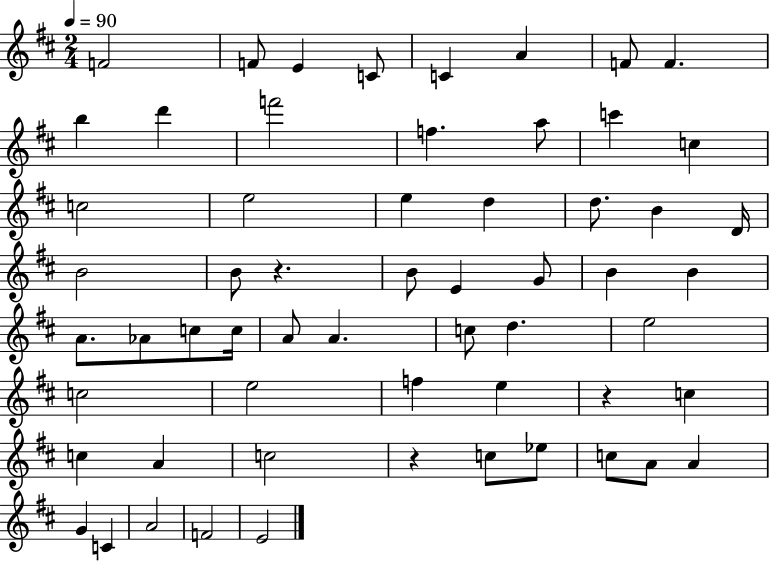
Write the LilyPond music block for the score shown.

{
  \clef treble
  \numericTimeSignature
  \time 2/4
  \key d \major
  \tempo 4 = 90
  f'2 | f'8 e'4 c'8 | c'4 a'4 | f'8 f'4. | \break b''4 d'''4 | f'''2 | f''4. a''8 | c'''4 c''4 | \break c''2 | e''2 | e''4 d''4 | d''8. b'4 d'16 | \break b'2 | b'8 r4. | b'8 e'4 g'8 | b'4 b'4 | \break a'8. aes'8 c''8 c''16 | a'8 a'4. | c''8 d''4. | e''2 | \break c''2 | e''2 | f''4 e''4 | r4 c''4 | \break c''4 a'4 | c''2 | r4 c''8 ees''8 | c''8 a'8 a'4 | \break g'4 c'4 | a'2 | f'2 | e'2 | \break \bar "|."
}